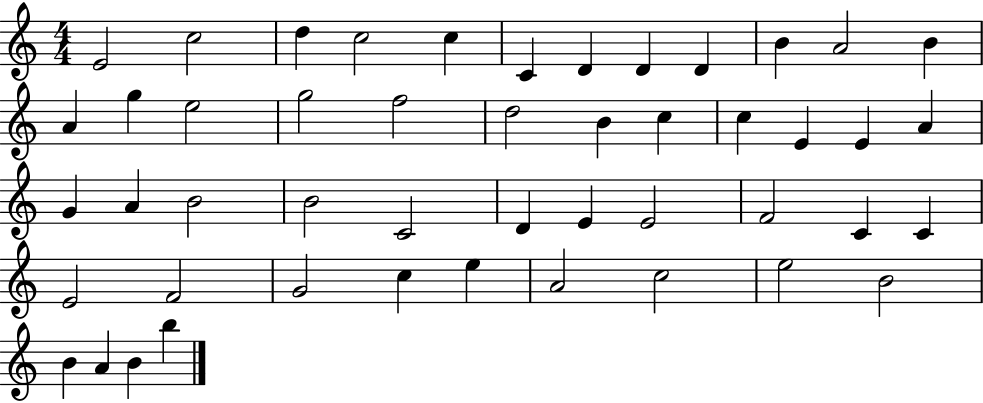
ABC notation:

X:1
T:
M:4/4
L:1/8
K:C
E4 c4 | d2 c4 c2 | C2 D2 D2 D2 | B2 A4 B2 |
A2 g2 e4 | g4 f4 | d4 B2 c2 | c2 E2 E2 A2 |
G2 A2 B4 | B4 C4 | D2 E2 E4 | F4 C2 C2 |
E4 F4 | G4 c2 e2 | A4 c4 | e4 B4 |
B2 A2 B2 b2 |]